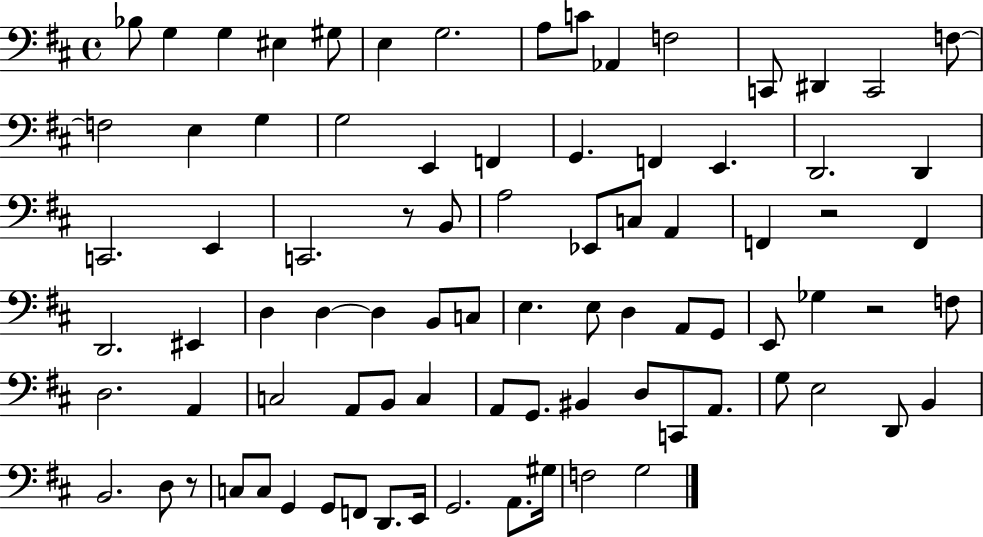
X:1
T:
M:C
L:1/8
K:D clef=bass
_B, G,2 G,2 ^E,2 ^G, | E,2 G,6 | A, =C _A,,2 =F,4 | =C,, ^D,,2 =C,,4 =F,- |
=F,4 E,2 G,2 | G,4 E,,2 =F,,2 | G,,3 =F,,2 E,,3 | D,,6 D,,2 |
=C,,6 E,,2 | =C,,6 z B,, | A,4 _E,, =C, A,,2 | =F,,2 z4 =F,,2 |
D,,6 ^E,,2 | D,2 D,2- D,2 B,, =C, | E,3 E, D,2 A,, G,, | E,, _G,2 z4 =F, |
D,6 A,,2 | =C,4 A,, B,, =C,2 | A,, G,,3/2 ^B,,2 D, =C,, A,,3/2 | G, E,4 D,, B,,2 |
B,,6 D, z | =C, =C, G,,2 G,, =F,, D,,3/2 E,,/2 | G,,6 A,,3/2 ^G,/2 | =F,4 G,4 |]